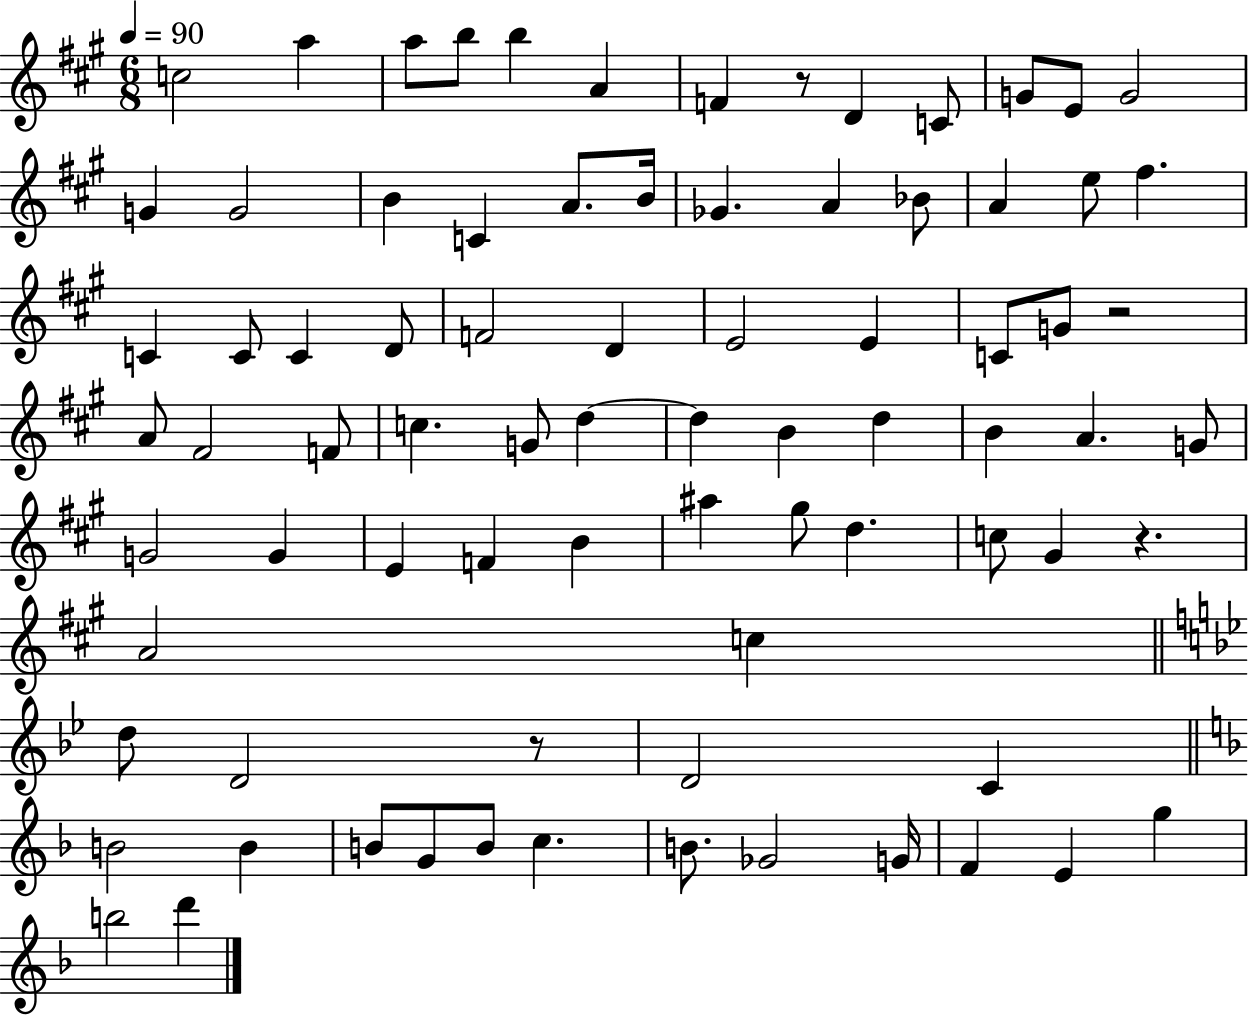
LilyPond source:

{
  \clef treble
  \numericTimeSignature
  \time 6/8
  \key a \major
  \tempo 4 = 90
  c''2 a''4 | a''8 b''8 b''4 a'4 | f'4 r8 d'4 c'8 | g'8 e'8 g'2 | \break g'4 g'2 | b'4 c'4 a'8. b'16 | ges'4. a'4 bes'8 | a'4 e''8 fis''4. | \break c'4 c'8 c'4 d'8 | f'2 d'4 | e'2 e'4 | c'8 g'8 r2 | \break a'8 fis'2 f'8 | c''4. g'8 d''4~ | d''4 b'4 d''4 | b'4 a'4. g'8 | \break g'2 g'4 | e'4 f'4 b'4 | ais''4 gis''8 d''4. | c''8 gis'4 r4. | \break a'2 c''4 | \bar "||" \break \key g \minor d''8 d'2 r8 | d'2 c'4 | \bar "||" \break \key d \minor b'2 b'4 | b'8 g'8 b'8 c''4. | b'8. ges'2 g'16 | f'4 e'4 g''4 | \break b''2 d'''4 | \bar "|."
}